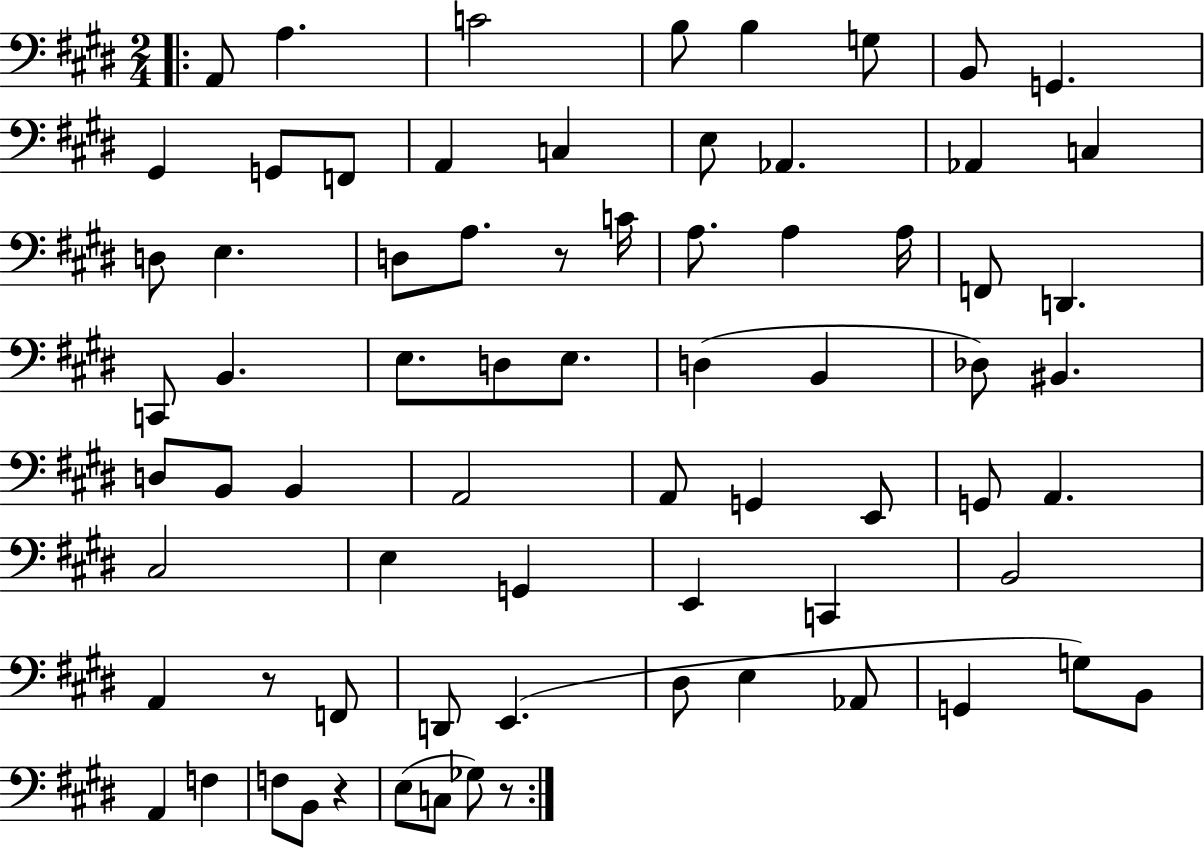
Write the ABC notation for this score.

X:1
T:
M:2/4
L:1/8
K:E clef=bass
|: A,, A,3 | =C4 | B, B,2 =G, | B,, =G,,3 |
G,,2 =G,, =F,, | A,,2 =C,2 | E, _A,,3 | _A,,2 =C,2 |
=D, E,3 | =D, A,3/2 z =C/2 | A,3/2 A,2 A,/2 | =F,, =D,,3 |
=C,, B,,3 | E,3/2 =D, E,3/2 | (=D,2 B,,2 | _D,) ^B,,3 |
=D, B,, B,,2 | A,,4 | A,, =G,,2 E,, | =G,, A,,3 |
C,4 | E,2 =G,,2 | E,,2 =C,,2 | B,,4 |
A,,2 z =F,, | =D,, (E,,3 | D, E,2 _A,, | =G,,2 =G,) B,, |
A,,2 =F,2 | =F, B,, z2 | (E, =C, _G,) z :|